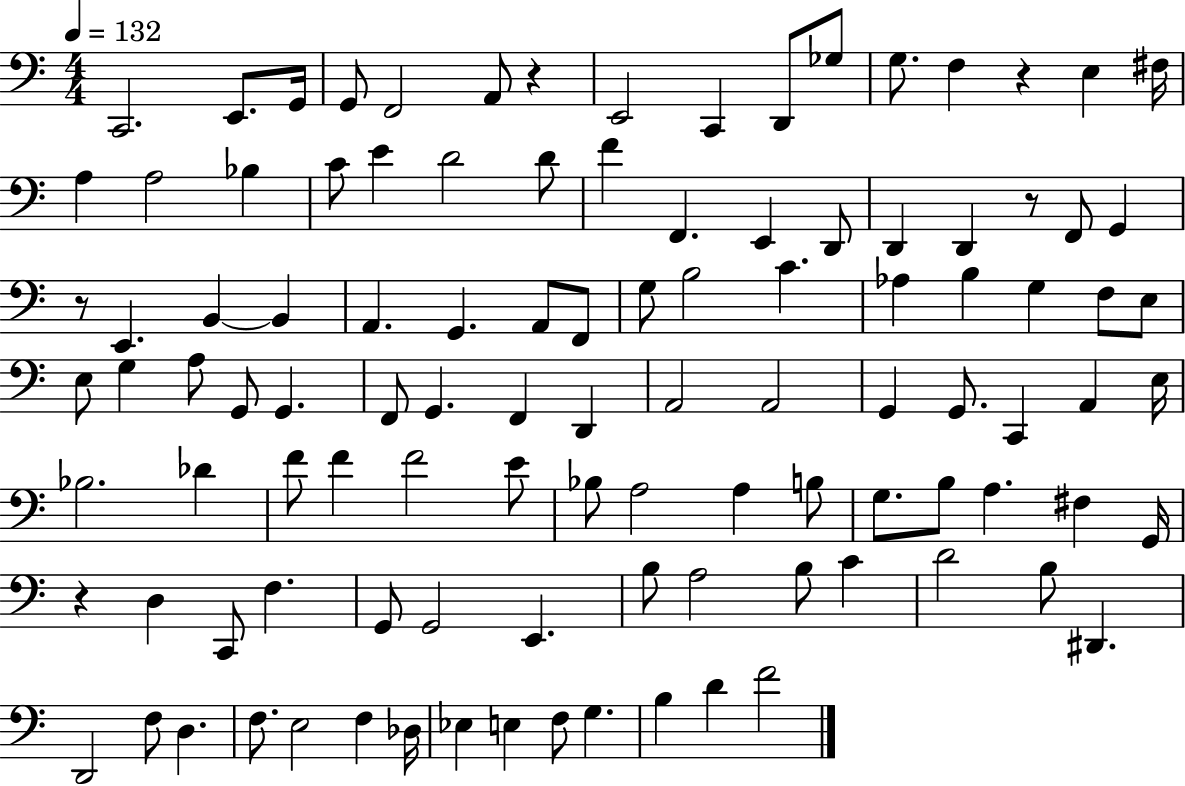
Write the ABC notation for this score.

X:1
T:
M:4/4
L:1/8
Q:1/4=132
K:C clef=bass
C,,6 E,,3/2 G,,/2 | G,, F,,4 A,, z2 | E,,4 C,,2 D,, _G, | G,3/2 F,2 z2 E,2 ^F,/2 |
A,2 A,4 _B,2 | C E2 D4 D | F2 F,,3 E,,2 D,, | D,,2 D,,2 z F,, G,,2 |
z E,,3 B,,2- B,,2 | A,,3 G,,3 A,, F,, | G, B,4 C3 | _A,2 B,2 G,2 F, E, |
E, G,2 A, G,, G,,3 | F,, G,,3 F,,2 D,,2 | A,,4 A,,4 | G,,2 G,,3/2 C,,2 A,,2 E,/2 |
_B,6 _D2 | F F2 F4 E | _B, A,4 A,2 =B, | G,3/2 B, A,3 ^F,2 G,,/2 |
z2 D,2 C,, F,3 | G,, G,,4 E,,3 | B, A,4 B, C2 | D4 B, ^D,,3 |
D,,4 F, D,3 | F,3/2 E,4 F,2 _D,/2 | _E,2 =E,2 F, G,3 | B,2 D2 F4 |]